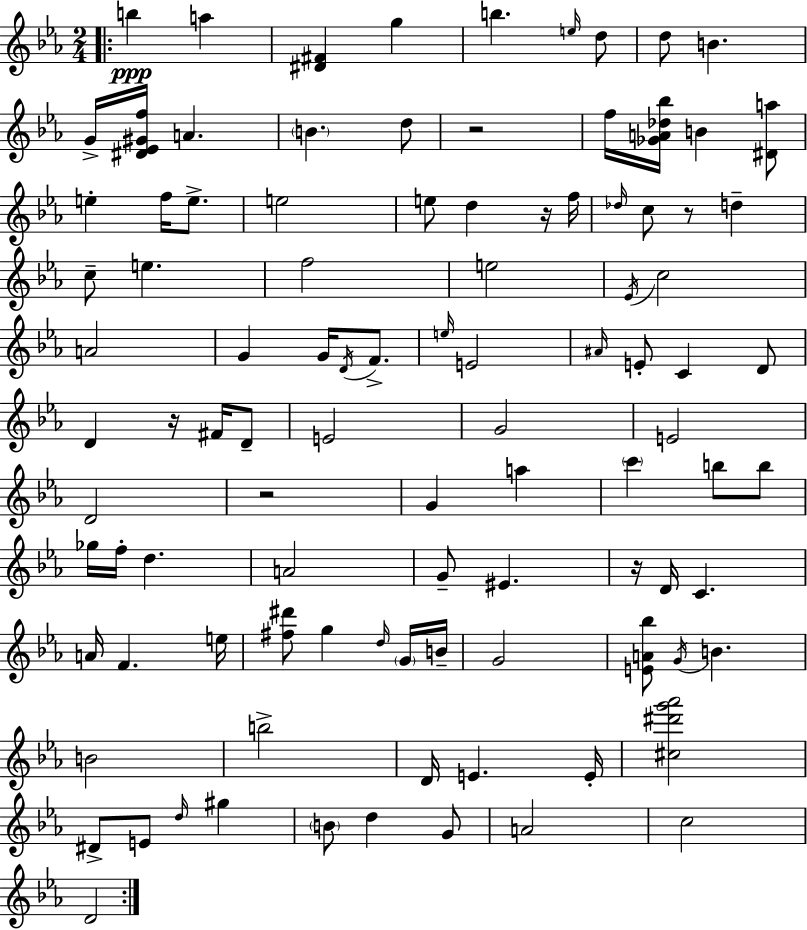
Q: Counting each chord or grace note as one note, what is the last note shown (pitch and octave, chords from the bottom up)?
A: D4